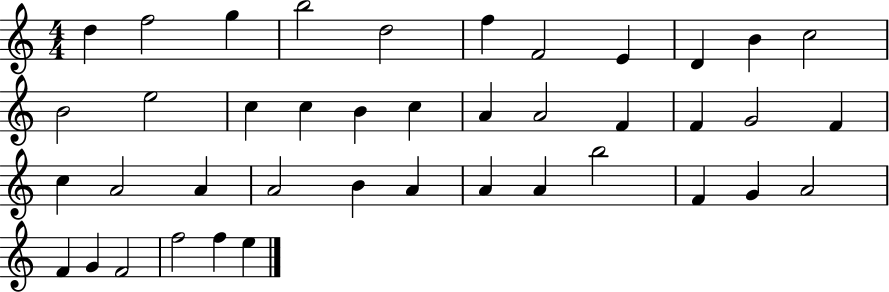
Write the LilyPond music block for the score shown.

{
  \clef treble
  \numericTimeSignature
  \time 4/4
  \key c \major
  d''4 f''2 g''4 | b''2 d''2 | f''4 f'2 e'4 | d'4 b'4 c''2 | \break b'2 e''2 | c''4 c''4 b'4 c''4 | a'4 a'2 f'4 | f'4 g'2 f'4 | \break c''4 a'2 a'4 | a'2 b'4 a'4 | a'4 a'4 b''2 | f'4 g'4 a'2 | \break f'4 g'4 f'2 | f''2 f''4 e''4 | \bar "|."
}